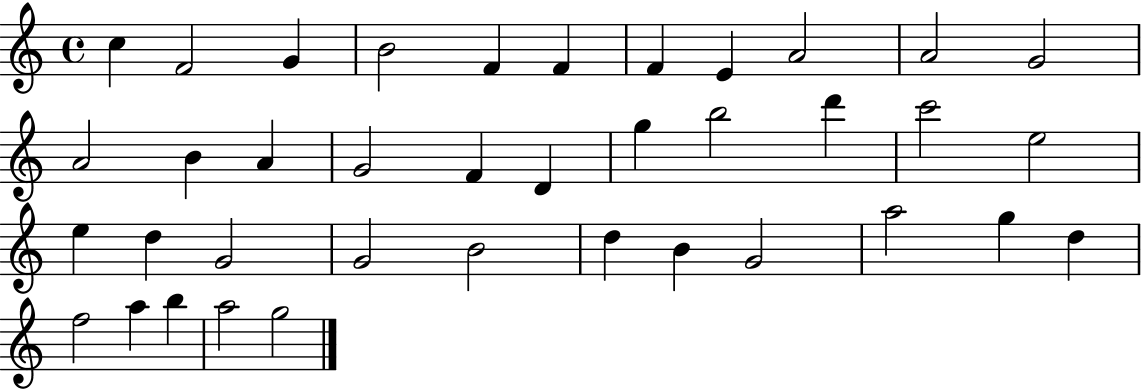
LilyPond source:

{
  \clef treble
  \time 4/4
  \defaultTimeSignature
  \key c \major
  c''4 f'2 g'4 | b'2 f'4 f'4 | f'4 e'4 a'2 | a'2 g'2 | \break a'2 b'4 a'4 | g'2 f'4 d'4 | g''4 b''2 d'''4 | c'''2 e''2 | \break e''4 d''4 g'2 | g'2 b'2 | d''4 b'4 g'2 | a''2 g''4 d''4 | \break f''2 a''4 b''4 | a''2 g''2 | \bar "|."
}